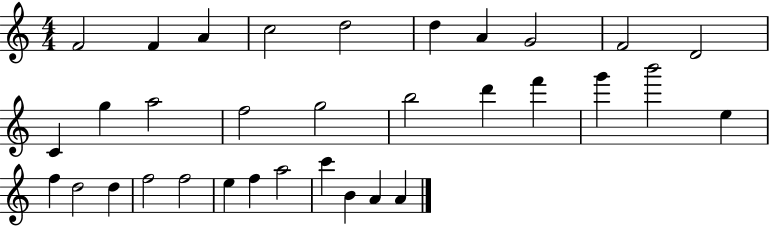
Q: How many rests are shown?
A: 0